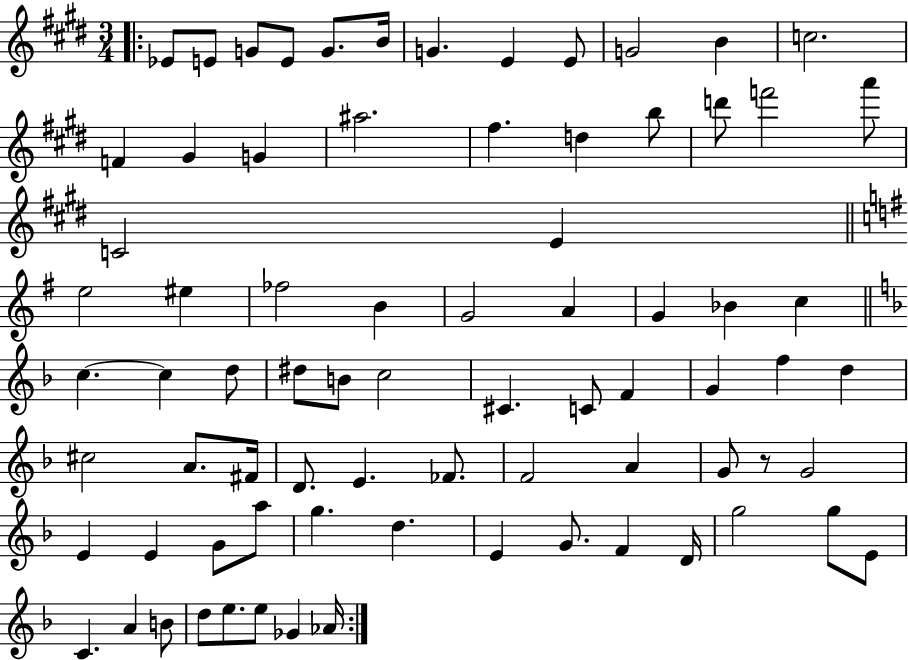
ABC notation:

X:1
T:
M:3/4
L:1/8
K:E
|: _E =E =G =E =G3/2 B/2 | =G3 E2 E | =G4 B2 | =c6 |
=F2 G2 =G2 | ^a6 | f3 =d2 b | =d' =f'4 a' |
=C4 E2 ||
K:Em
e4 ^e2 | _f4 B2 | G4 A2 | G2 _B2 c2 ||
K:F
c3- c2 d | ^d =B c4 | ^C3 =C F2 | G2 f2 d2 |
^c4 A3/2 ^F/2 | D3/2 E3 _F3/2 | F4 A2 | G z G4 |
E2 E2 G a | g3 d3 | E2 G3/2 F2 D/2 | g4 g E |
C3 A2 =B | d e3/2 e _G2 _A/2 :|